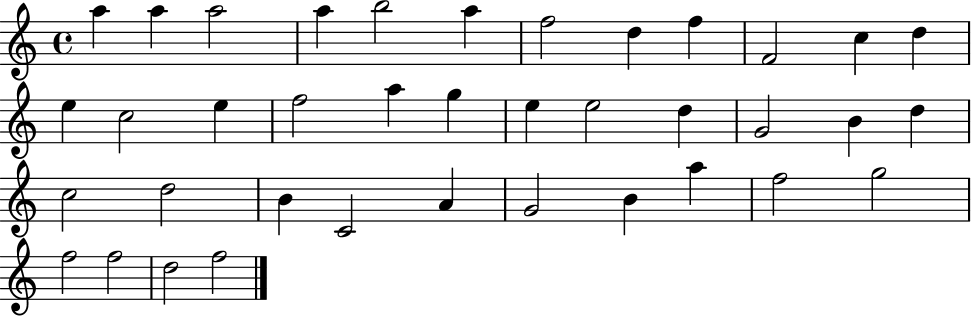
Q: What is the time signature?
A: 4/4